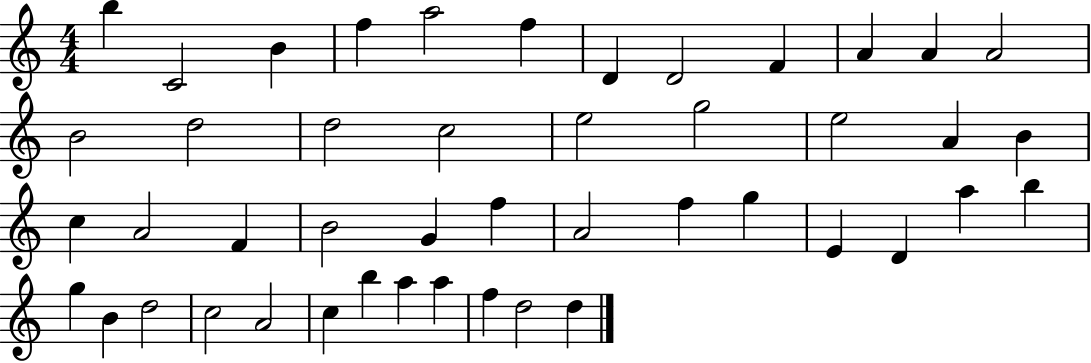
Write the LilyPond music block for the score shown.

{
  \clef treble
  \numericTimeSignature
  \time 4/4
  \key c \major
  b''4 c'2 b'4 | f''4 a''2 f''4 | d'4 d'2 f'4 | a'4 a'4 a'2 | \break b'2 d''2 | d''2 c''2 | e''2 g''2 | e''2 a'4 b'4 | \break c''4 a'2 f'4 | b'2 g'4 f''4 | a'2 f''4 g''4 | e'4 d'4 a''4 b''4 | \break g''4 b'4 d''2 | c''2 a'2 | c''4 b''4 a''4 a''4 | f''4 d''2 d''4 | \break \bar "|."
}